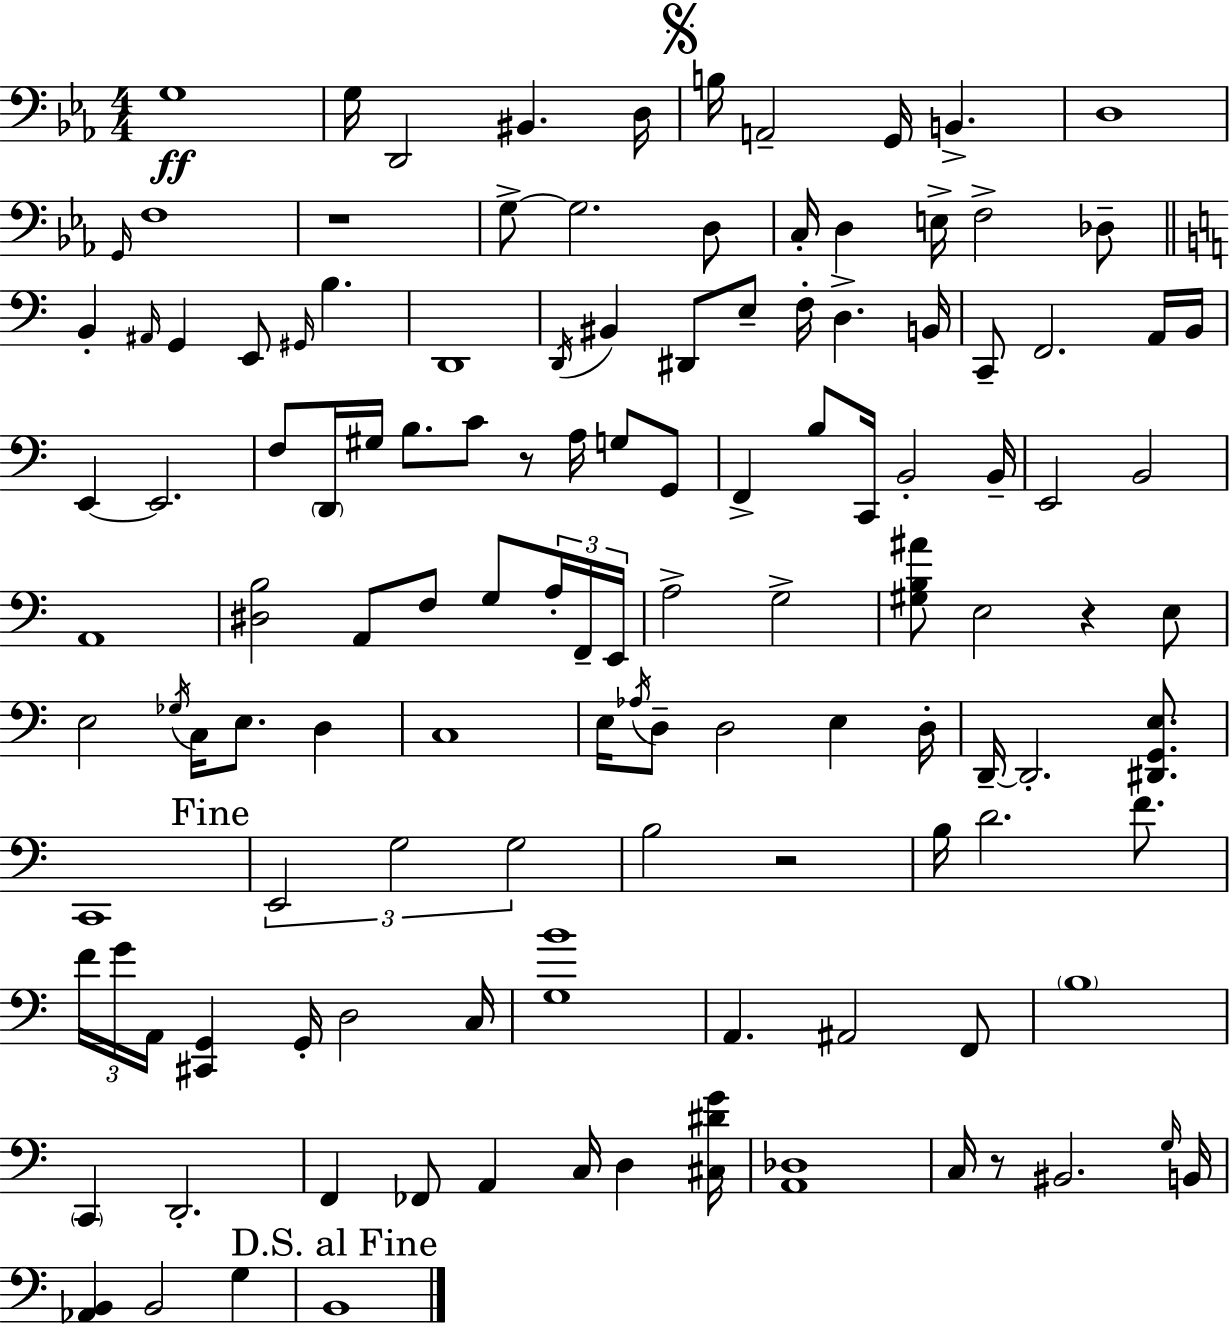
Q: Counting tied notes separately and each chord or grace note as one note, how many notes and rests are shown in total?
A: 125